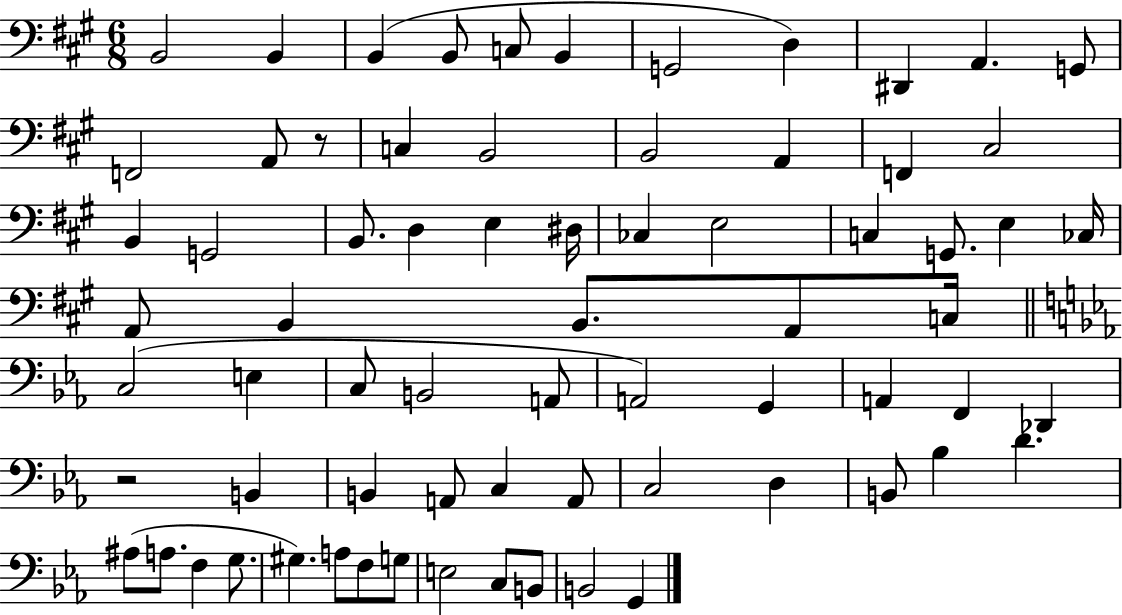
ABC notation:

X:1
T:
M:6/8
L:1/8
K:A clef=bass
B,,4 B,,2 | (B,,2 B,, =C, B,,2 | =G,,4 D,2) | ^D,,2 A,,3 =G,, |
=F,,4 A,, z | =C,2 B,,4 | B,,4 A,,2 | =F,,2 C,4 |
B,,2 =G,,4 | B,,3/2 D,2 E,2 ^D,/2 | _C,2 E,4 | =C,2 =G,,3/2 E,2 _C,/2 |
A,, B,,2 B,,3/2 A,, =C,/2 ||
K:Cm clef=bass
(C,4 =E,2 | C, =B,,4 =A,, | =A,,4) G,,2 | =A,,2 F,,2 _D,,2 |
z4 =B,,2 | =B,,2 =A,, C,2 =A,, | C,4 D,2 | =B,, _B,2 D3 |
(^A, =A,3/2 F,2 G,3/2 | ^G,3) =A, F, =G, | =E,4 C, =B,, | =B,,4 G,,2 |]